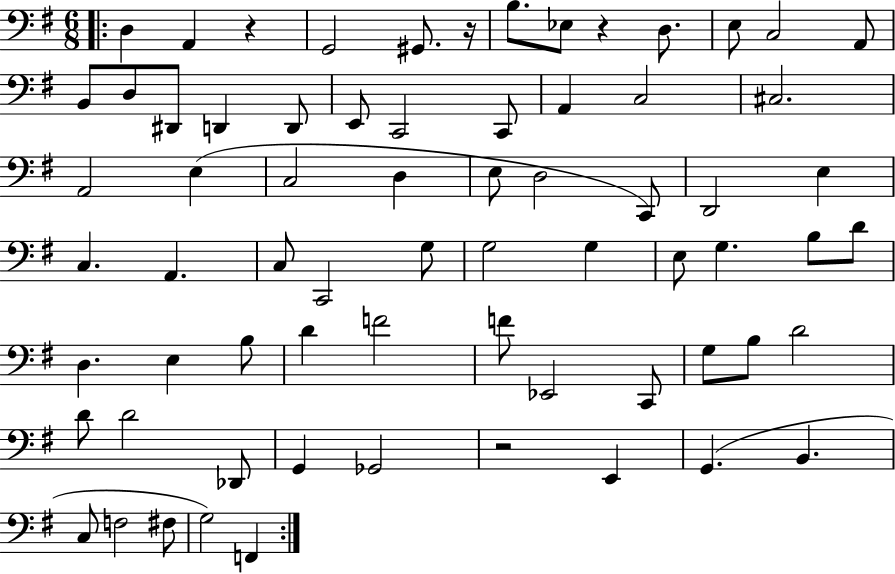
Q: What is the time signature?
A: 6/8